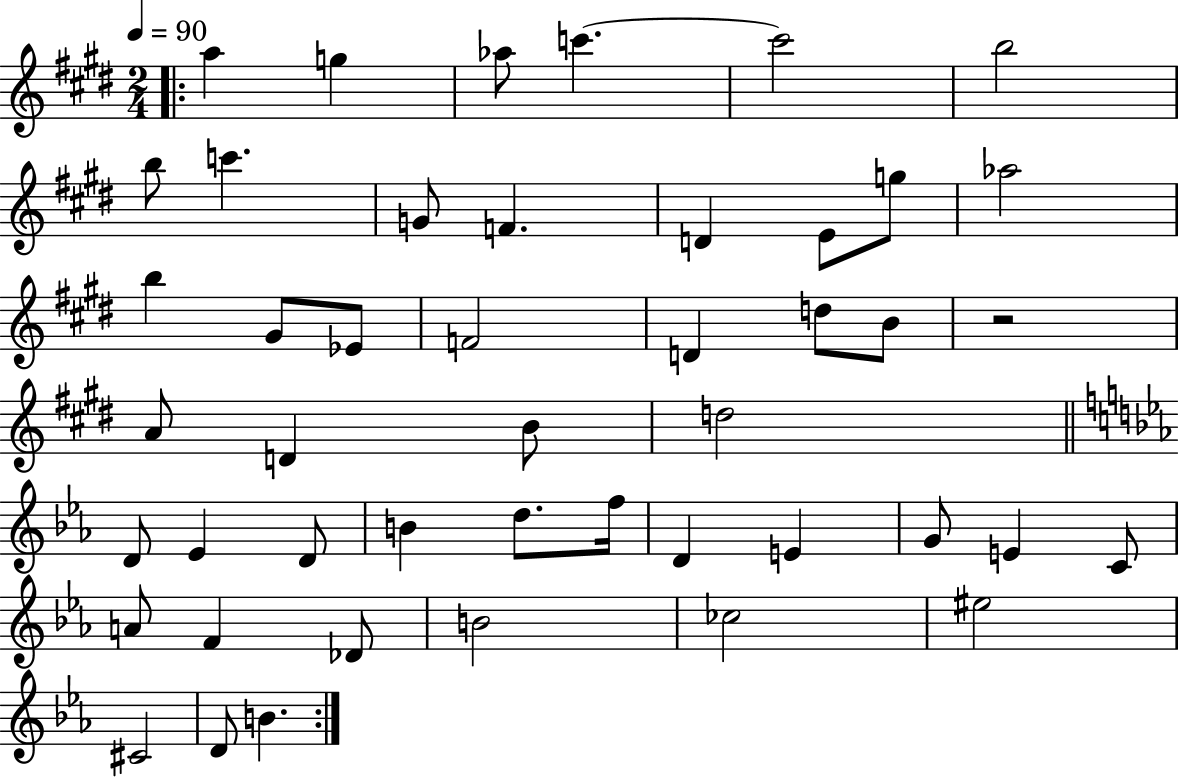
{
  \clef treble
  \numericTimeSignature
  \time 2/4
  \key e \major
  \tempo 4 = 90
  \repeat volta 2 { \bar ".|:" a''4 g''4 | aes''8 c'''4.~ | c'''2 | b''2 | \break b''8 c'''4. | g'8 f'4. | d'4 e'8 g''8 | aes''2 | \break b''4 gis'8 ees'8 | f'2 | d'4 d''8 b'8 | r2 | \break a'8 d'4 b'8 | d''2 | \bar "||" \break \key c \minor d'8 ees'4 d'8 | b'4 d''8. f''16 | d'4 e'4 | g'8 e'4 c'8 | \break a'8 f'4 des'8 | b'2 | ces''2 | eis''2 | \break cis'2 | d'8 b'4. | }
}